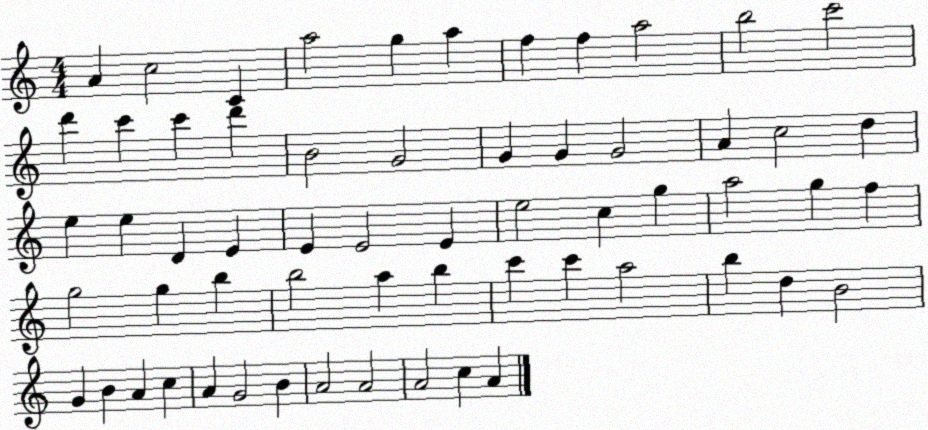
X:1
T:
M:4/4
L:1/8
K:C
A2 c4 C2 | a4 g2 a2 | f2 f2 a4 | b4 c'4 |
d'2 c'2 c'2 d'2 | B4 G4 | G2 G2 G4 | A2 c4 d2 |
e2 e2 D2 E2 | E2 E4 E2 | e4 c2 g2 | a4 g2 f2 |
g4 g2 b2 | b4 a2 b2 | c'2 c'2 a4 | b2 d2 B4 |
G2 B2 A2 c2 | A2 G4 B2 | A4 A4 | A4 c2 A2 |]